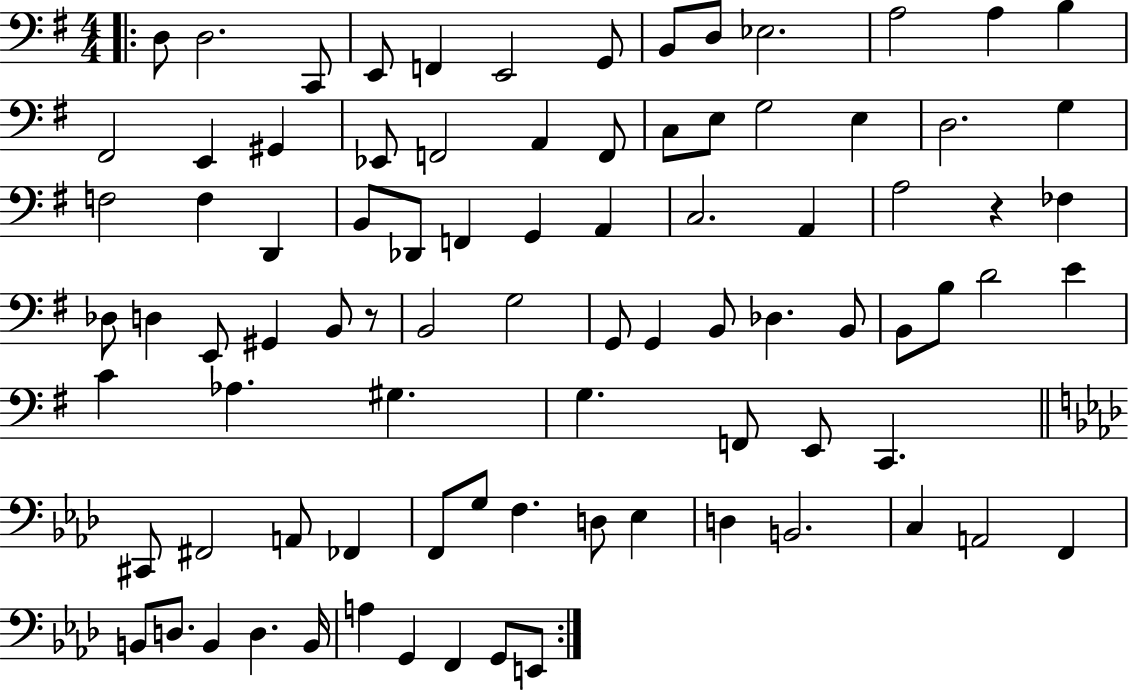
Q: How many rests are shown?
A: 2